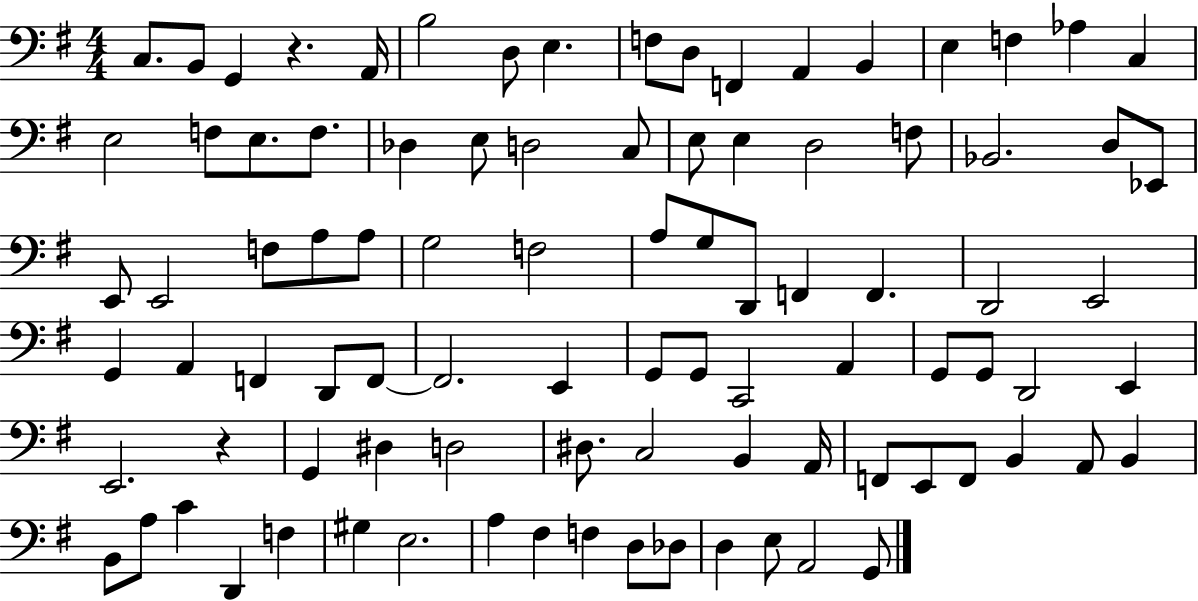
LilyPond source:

{
  \clef bass
  \numericTimeSignature
  \time 4/4
  \key g \major
  c8. b,8 g,4 r4. a,16 | b2 d8 e4. | f8 d8 f,4 a,4 b,4 | e4 f4 aes4 c4 | \break e2 f8 e8. f8. | des4 e8 d2 c8 | e8 e4 d2 f8 | bes,2. d8 ees,8 | \break e,8 e,2 f8 a8 a8 | g2 f2 | a8 g8 d,8 f,4 f,4. | d,2 e,2 | \break g,4 a,4 f,4 d,8 f,8~ | f,2. e,4 | g,8 g,8 c,2 a,4 | g,8 g,8 d,2 e,4 | \break e,2. r4 | g,4 dis4 d2 | dis8. c2 b,4 a,16 | f,8 e,8 f,8 b,4 a,8 b,4 | \break b,8 a8 c'4 d,4 f4 | gis4 e2. | a4 fis4 f4 d8 des8 | d4 e8 a,2 g,8 | \break \bar "|."
}